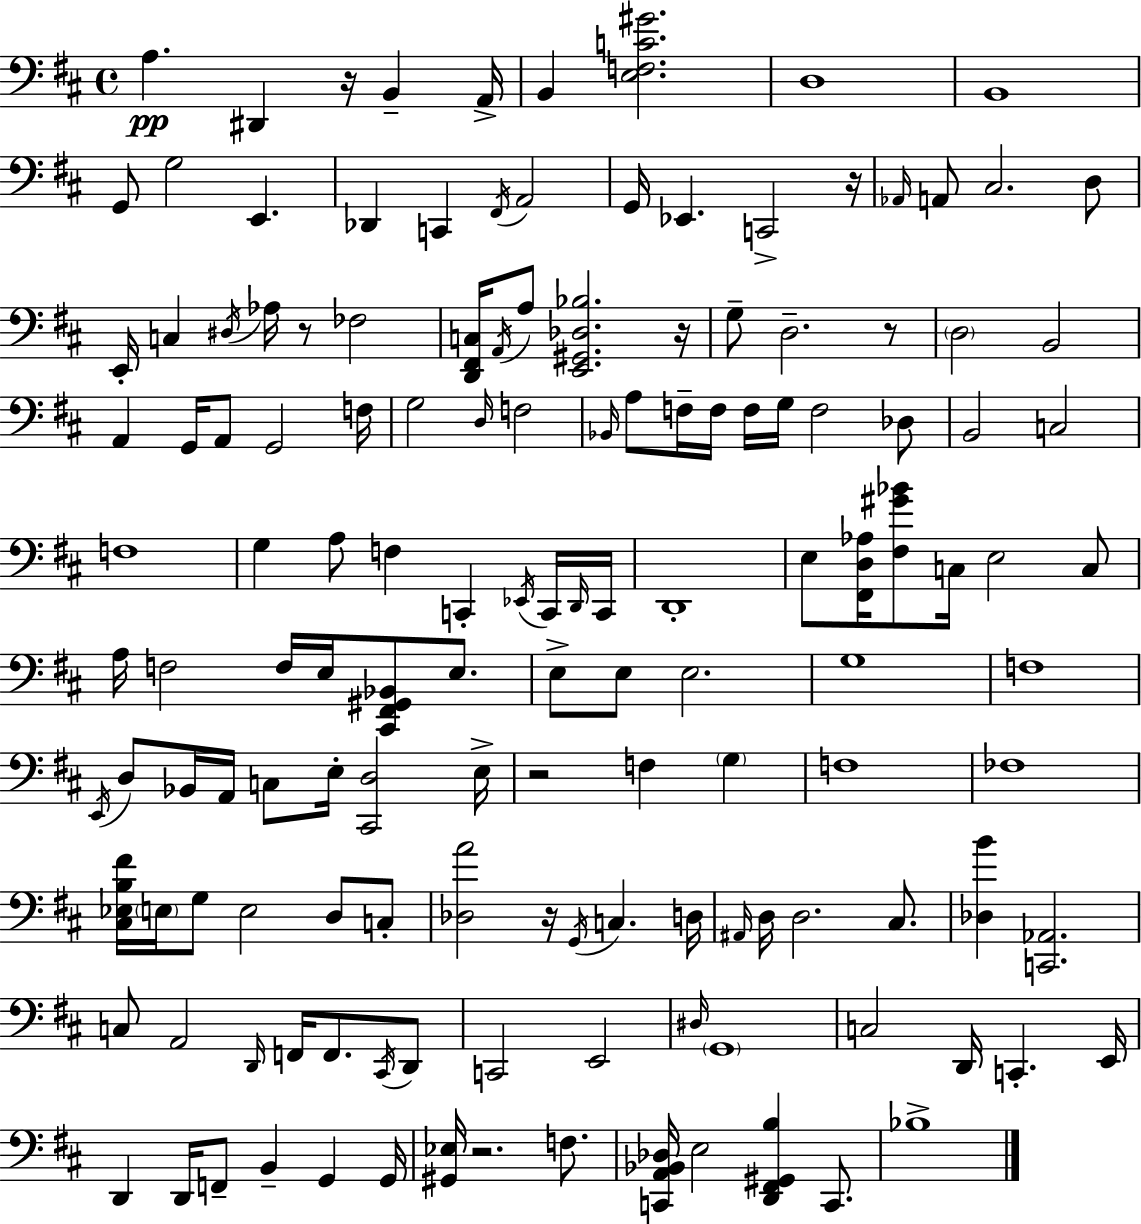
{
  \clef bass
  \time 4/4
  \defaultTimeSignature
  \key d \major
  a4.\pp dis,4 r16 b,4-- a,16-> | b,4 <e f c' gis'>2. | d1 | b,1 | \break g,8 g2 e,4. | des,4 c,4 \acciaccatura { fis,16 } a,2 | g,16 ees,4. c,2-> r16 | \grace { aes,16 } a,8 cis2. d8 | \break e,16-. c4 \acciaccatura { dis16 } aes16 r8 fes2 | <d, fis, c>16 \acciaccatura { a,16 } a8 <e, gis, des bes>2. r16 | g8-- d2.-- r8 | \parenthesize d2 b,2 | \break a,4 g,16 a,8 g,2 f16 | g2 \grace { d16 } f2 | \grace { bes,16 } a8 f16-- f16 f16 g16 f2 des8 | b,2 c2 | \break f1 | g4 a8 f4 c,4-. \acciaccatura { ees,16 } c,16 \grace { d,16 } c,16 | d,1-. | e8 <fis, d aes>16 <fis gis' bes'>8 c16 e2 c8 | \break a16 f2 f16 e16 <cis, fis, gis, bes,>8 e8. | e8-> e8 e2. | g1 | f1 | \break \acciaccatura { e,16 } d8 bes,16 a,16 c8 e16-. <cis, d>2 e16-> | r2 f4 \parenthesize g4 | f1 | fes1 | \break <cis ees b fis'>16 \parenthesize e16 g8 e2 d8 c8-. | <des a'>2 r16 \acciaccatura { g,16 } c4. d16 | \grace { ais,16 } d16 d2. cis8. | <des b'>4 <c, aes,>2. | \break c8 a,2 \grace { d,16 } f,16 f,8. \acciaccatura { cis,16 } d,8 | c,2 e,2 | \grace { dis16 } \parenthesize g,1 | c2 d,16 c,4.-. e,16 | \break d,4 d,16 f,8-- b,4-- g,4 g,16 | <gis, ees>16 r2. f8. | <c, a, bes, des>16 e2 <d, fis, gis, b>4 c,8. | bes1-> | \break \bar "|."
}